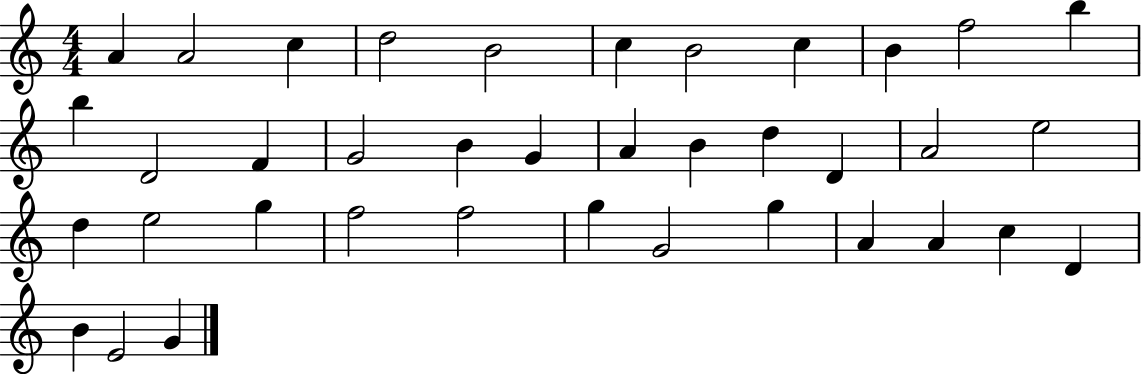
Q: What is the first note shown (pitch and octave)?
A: A4